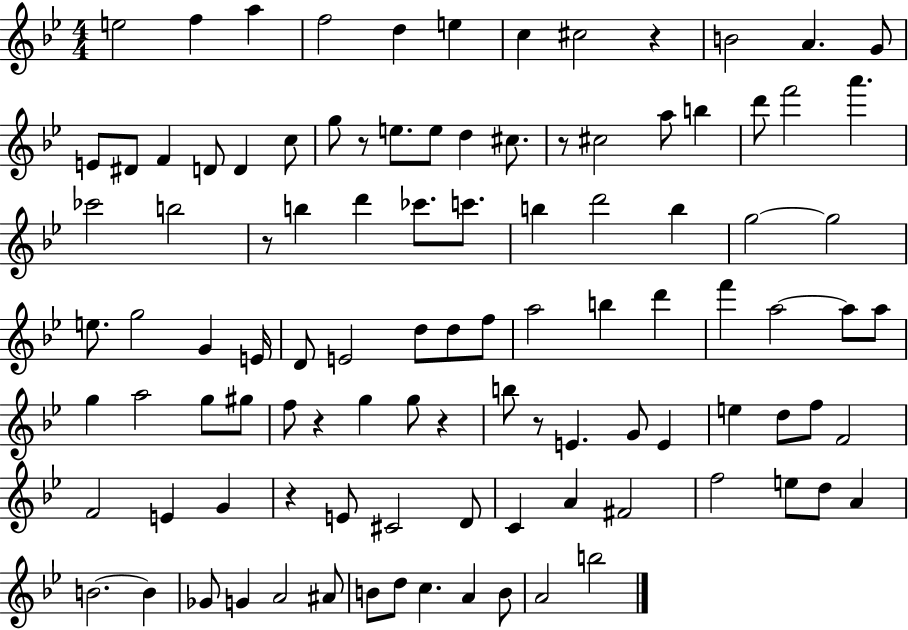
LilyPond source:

{
  \clef treble
  \numericTimeSignature
  \time 4/4
  \key bes \major
  e''2 f''4 a''4 | f''2 d''4 e''4 | c''4 cis''2 r4 | b'2 a'4. g'8 | \break e'8 dis'8 f'4 d'8 d'4 c''8 | g''8 r8 e''8. e''8 d''4 cis''8. | r8 cis''2 a''8 b''4 | d'''8 f'''2 a'''4. | \break ces'''2 b''2 | r8 b''4 d'''4 ces'''8. c'''8. | b''4 d'''2 b''4 | g''2~ g''2 | \break e''8. g''2 g'4 e'16 | d'8 e'2 d''8 d''8 f''8 | a''2 b''4 d'''4 | f'''4 a''2~ a''8 a''8 | \break g''4 a''2 g''8 gis''8 | f''8 r4 g''4 g''8 r4 | b''8 r8 e'4. g'8 e'4 | e''4 d''8 f''8 f'2 | \break f'2 e'4 g'4 | r4 e'8 cis'2 d'8 | c'4 a'4 fis'2 | f''2 e''8 d''8 a'4 | \break b'2.~ b'4 | ges'8 g'4 a'2 ais'8 | b'8 d''8 c''4. a'4 b'8 | a'2 b''2 | \break \bar "|."
}